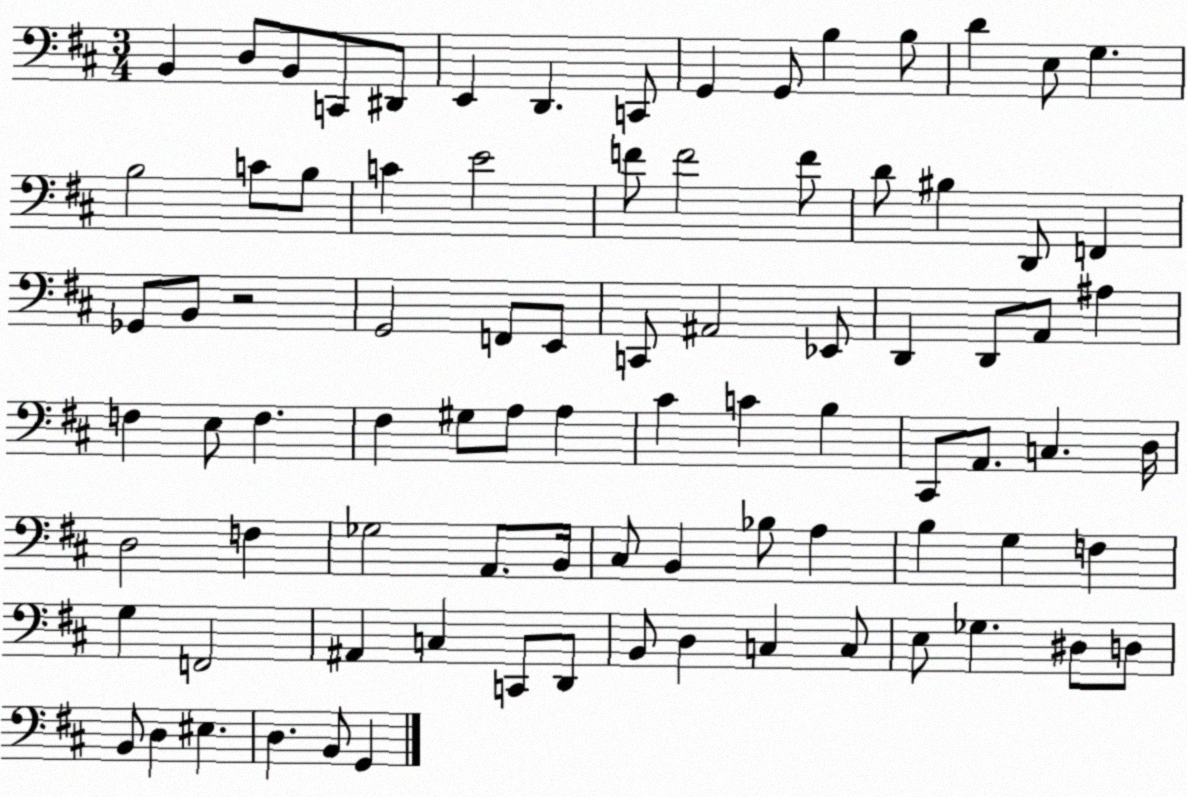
X:1
T:
M:3/4
L:1/8
K:D clef=bass
B,,2 D, B,, =C,, ^D,, | E,,2 D,,3 =C,, | G,,2 G,, B,2 B, | D2 E, G,3 |
B,4 =C B, | =C2 E4 | =F =F4 =F | D ^B,2 D,, =F,,2 |
_G,, B,, z4 | G,,4 =F,, E,, | =C,, ^A,,4 _E,, | D,,2 D,, A,, ^A,2 |
=F,2 E, =F,3 | F,2 ^G, A, A,2 | C2 =C2 B,2 | C,, A,,3/2 =C,3 D,/2 |
D,4 =F,2 | _G,4 A,,3/2 B,,/2 | C, B,,2 _B, A,2 | B,2 G,2 =F,2 |
G,2 =F,,4 | ^A,,2 =C,2 =C,, D,, | B,, D,2 =C,2 =C, | E, _G,3 ^D, =D, |
B,, D,2 ^E,3 | D,3 B,, G,,2 |]